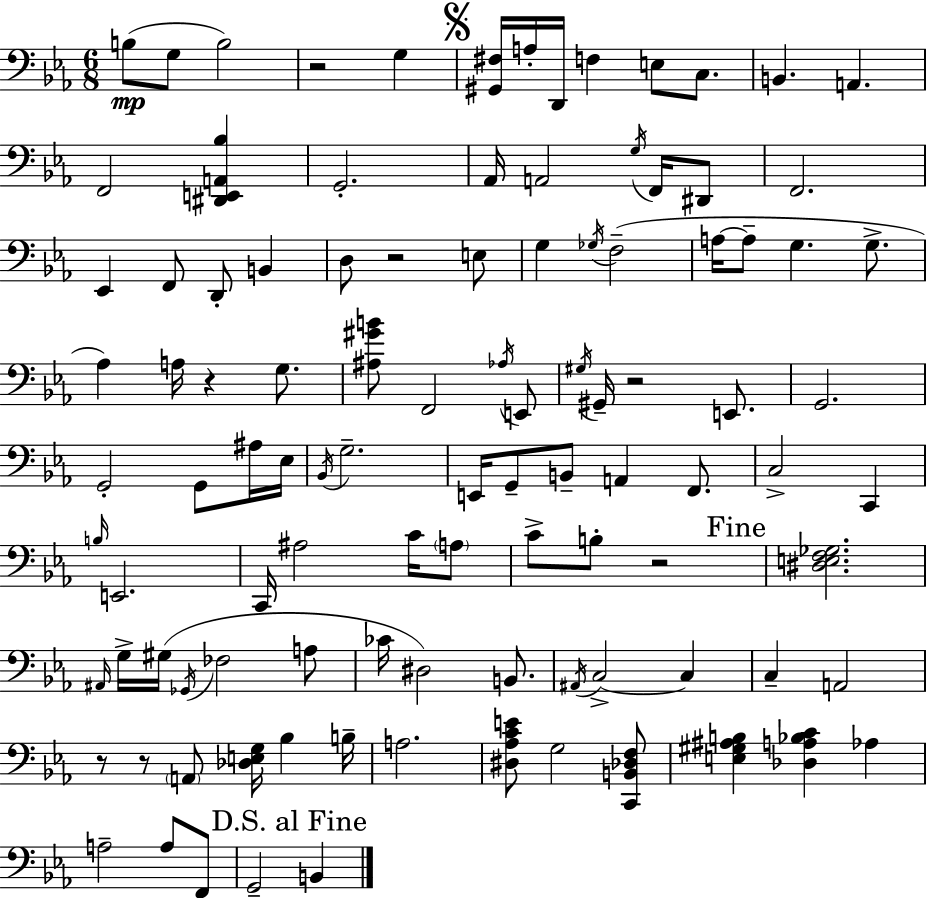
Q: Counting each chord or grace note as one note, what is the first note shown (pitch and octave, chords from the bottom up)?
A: B3